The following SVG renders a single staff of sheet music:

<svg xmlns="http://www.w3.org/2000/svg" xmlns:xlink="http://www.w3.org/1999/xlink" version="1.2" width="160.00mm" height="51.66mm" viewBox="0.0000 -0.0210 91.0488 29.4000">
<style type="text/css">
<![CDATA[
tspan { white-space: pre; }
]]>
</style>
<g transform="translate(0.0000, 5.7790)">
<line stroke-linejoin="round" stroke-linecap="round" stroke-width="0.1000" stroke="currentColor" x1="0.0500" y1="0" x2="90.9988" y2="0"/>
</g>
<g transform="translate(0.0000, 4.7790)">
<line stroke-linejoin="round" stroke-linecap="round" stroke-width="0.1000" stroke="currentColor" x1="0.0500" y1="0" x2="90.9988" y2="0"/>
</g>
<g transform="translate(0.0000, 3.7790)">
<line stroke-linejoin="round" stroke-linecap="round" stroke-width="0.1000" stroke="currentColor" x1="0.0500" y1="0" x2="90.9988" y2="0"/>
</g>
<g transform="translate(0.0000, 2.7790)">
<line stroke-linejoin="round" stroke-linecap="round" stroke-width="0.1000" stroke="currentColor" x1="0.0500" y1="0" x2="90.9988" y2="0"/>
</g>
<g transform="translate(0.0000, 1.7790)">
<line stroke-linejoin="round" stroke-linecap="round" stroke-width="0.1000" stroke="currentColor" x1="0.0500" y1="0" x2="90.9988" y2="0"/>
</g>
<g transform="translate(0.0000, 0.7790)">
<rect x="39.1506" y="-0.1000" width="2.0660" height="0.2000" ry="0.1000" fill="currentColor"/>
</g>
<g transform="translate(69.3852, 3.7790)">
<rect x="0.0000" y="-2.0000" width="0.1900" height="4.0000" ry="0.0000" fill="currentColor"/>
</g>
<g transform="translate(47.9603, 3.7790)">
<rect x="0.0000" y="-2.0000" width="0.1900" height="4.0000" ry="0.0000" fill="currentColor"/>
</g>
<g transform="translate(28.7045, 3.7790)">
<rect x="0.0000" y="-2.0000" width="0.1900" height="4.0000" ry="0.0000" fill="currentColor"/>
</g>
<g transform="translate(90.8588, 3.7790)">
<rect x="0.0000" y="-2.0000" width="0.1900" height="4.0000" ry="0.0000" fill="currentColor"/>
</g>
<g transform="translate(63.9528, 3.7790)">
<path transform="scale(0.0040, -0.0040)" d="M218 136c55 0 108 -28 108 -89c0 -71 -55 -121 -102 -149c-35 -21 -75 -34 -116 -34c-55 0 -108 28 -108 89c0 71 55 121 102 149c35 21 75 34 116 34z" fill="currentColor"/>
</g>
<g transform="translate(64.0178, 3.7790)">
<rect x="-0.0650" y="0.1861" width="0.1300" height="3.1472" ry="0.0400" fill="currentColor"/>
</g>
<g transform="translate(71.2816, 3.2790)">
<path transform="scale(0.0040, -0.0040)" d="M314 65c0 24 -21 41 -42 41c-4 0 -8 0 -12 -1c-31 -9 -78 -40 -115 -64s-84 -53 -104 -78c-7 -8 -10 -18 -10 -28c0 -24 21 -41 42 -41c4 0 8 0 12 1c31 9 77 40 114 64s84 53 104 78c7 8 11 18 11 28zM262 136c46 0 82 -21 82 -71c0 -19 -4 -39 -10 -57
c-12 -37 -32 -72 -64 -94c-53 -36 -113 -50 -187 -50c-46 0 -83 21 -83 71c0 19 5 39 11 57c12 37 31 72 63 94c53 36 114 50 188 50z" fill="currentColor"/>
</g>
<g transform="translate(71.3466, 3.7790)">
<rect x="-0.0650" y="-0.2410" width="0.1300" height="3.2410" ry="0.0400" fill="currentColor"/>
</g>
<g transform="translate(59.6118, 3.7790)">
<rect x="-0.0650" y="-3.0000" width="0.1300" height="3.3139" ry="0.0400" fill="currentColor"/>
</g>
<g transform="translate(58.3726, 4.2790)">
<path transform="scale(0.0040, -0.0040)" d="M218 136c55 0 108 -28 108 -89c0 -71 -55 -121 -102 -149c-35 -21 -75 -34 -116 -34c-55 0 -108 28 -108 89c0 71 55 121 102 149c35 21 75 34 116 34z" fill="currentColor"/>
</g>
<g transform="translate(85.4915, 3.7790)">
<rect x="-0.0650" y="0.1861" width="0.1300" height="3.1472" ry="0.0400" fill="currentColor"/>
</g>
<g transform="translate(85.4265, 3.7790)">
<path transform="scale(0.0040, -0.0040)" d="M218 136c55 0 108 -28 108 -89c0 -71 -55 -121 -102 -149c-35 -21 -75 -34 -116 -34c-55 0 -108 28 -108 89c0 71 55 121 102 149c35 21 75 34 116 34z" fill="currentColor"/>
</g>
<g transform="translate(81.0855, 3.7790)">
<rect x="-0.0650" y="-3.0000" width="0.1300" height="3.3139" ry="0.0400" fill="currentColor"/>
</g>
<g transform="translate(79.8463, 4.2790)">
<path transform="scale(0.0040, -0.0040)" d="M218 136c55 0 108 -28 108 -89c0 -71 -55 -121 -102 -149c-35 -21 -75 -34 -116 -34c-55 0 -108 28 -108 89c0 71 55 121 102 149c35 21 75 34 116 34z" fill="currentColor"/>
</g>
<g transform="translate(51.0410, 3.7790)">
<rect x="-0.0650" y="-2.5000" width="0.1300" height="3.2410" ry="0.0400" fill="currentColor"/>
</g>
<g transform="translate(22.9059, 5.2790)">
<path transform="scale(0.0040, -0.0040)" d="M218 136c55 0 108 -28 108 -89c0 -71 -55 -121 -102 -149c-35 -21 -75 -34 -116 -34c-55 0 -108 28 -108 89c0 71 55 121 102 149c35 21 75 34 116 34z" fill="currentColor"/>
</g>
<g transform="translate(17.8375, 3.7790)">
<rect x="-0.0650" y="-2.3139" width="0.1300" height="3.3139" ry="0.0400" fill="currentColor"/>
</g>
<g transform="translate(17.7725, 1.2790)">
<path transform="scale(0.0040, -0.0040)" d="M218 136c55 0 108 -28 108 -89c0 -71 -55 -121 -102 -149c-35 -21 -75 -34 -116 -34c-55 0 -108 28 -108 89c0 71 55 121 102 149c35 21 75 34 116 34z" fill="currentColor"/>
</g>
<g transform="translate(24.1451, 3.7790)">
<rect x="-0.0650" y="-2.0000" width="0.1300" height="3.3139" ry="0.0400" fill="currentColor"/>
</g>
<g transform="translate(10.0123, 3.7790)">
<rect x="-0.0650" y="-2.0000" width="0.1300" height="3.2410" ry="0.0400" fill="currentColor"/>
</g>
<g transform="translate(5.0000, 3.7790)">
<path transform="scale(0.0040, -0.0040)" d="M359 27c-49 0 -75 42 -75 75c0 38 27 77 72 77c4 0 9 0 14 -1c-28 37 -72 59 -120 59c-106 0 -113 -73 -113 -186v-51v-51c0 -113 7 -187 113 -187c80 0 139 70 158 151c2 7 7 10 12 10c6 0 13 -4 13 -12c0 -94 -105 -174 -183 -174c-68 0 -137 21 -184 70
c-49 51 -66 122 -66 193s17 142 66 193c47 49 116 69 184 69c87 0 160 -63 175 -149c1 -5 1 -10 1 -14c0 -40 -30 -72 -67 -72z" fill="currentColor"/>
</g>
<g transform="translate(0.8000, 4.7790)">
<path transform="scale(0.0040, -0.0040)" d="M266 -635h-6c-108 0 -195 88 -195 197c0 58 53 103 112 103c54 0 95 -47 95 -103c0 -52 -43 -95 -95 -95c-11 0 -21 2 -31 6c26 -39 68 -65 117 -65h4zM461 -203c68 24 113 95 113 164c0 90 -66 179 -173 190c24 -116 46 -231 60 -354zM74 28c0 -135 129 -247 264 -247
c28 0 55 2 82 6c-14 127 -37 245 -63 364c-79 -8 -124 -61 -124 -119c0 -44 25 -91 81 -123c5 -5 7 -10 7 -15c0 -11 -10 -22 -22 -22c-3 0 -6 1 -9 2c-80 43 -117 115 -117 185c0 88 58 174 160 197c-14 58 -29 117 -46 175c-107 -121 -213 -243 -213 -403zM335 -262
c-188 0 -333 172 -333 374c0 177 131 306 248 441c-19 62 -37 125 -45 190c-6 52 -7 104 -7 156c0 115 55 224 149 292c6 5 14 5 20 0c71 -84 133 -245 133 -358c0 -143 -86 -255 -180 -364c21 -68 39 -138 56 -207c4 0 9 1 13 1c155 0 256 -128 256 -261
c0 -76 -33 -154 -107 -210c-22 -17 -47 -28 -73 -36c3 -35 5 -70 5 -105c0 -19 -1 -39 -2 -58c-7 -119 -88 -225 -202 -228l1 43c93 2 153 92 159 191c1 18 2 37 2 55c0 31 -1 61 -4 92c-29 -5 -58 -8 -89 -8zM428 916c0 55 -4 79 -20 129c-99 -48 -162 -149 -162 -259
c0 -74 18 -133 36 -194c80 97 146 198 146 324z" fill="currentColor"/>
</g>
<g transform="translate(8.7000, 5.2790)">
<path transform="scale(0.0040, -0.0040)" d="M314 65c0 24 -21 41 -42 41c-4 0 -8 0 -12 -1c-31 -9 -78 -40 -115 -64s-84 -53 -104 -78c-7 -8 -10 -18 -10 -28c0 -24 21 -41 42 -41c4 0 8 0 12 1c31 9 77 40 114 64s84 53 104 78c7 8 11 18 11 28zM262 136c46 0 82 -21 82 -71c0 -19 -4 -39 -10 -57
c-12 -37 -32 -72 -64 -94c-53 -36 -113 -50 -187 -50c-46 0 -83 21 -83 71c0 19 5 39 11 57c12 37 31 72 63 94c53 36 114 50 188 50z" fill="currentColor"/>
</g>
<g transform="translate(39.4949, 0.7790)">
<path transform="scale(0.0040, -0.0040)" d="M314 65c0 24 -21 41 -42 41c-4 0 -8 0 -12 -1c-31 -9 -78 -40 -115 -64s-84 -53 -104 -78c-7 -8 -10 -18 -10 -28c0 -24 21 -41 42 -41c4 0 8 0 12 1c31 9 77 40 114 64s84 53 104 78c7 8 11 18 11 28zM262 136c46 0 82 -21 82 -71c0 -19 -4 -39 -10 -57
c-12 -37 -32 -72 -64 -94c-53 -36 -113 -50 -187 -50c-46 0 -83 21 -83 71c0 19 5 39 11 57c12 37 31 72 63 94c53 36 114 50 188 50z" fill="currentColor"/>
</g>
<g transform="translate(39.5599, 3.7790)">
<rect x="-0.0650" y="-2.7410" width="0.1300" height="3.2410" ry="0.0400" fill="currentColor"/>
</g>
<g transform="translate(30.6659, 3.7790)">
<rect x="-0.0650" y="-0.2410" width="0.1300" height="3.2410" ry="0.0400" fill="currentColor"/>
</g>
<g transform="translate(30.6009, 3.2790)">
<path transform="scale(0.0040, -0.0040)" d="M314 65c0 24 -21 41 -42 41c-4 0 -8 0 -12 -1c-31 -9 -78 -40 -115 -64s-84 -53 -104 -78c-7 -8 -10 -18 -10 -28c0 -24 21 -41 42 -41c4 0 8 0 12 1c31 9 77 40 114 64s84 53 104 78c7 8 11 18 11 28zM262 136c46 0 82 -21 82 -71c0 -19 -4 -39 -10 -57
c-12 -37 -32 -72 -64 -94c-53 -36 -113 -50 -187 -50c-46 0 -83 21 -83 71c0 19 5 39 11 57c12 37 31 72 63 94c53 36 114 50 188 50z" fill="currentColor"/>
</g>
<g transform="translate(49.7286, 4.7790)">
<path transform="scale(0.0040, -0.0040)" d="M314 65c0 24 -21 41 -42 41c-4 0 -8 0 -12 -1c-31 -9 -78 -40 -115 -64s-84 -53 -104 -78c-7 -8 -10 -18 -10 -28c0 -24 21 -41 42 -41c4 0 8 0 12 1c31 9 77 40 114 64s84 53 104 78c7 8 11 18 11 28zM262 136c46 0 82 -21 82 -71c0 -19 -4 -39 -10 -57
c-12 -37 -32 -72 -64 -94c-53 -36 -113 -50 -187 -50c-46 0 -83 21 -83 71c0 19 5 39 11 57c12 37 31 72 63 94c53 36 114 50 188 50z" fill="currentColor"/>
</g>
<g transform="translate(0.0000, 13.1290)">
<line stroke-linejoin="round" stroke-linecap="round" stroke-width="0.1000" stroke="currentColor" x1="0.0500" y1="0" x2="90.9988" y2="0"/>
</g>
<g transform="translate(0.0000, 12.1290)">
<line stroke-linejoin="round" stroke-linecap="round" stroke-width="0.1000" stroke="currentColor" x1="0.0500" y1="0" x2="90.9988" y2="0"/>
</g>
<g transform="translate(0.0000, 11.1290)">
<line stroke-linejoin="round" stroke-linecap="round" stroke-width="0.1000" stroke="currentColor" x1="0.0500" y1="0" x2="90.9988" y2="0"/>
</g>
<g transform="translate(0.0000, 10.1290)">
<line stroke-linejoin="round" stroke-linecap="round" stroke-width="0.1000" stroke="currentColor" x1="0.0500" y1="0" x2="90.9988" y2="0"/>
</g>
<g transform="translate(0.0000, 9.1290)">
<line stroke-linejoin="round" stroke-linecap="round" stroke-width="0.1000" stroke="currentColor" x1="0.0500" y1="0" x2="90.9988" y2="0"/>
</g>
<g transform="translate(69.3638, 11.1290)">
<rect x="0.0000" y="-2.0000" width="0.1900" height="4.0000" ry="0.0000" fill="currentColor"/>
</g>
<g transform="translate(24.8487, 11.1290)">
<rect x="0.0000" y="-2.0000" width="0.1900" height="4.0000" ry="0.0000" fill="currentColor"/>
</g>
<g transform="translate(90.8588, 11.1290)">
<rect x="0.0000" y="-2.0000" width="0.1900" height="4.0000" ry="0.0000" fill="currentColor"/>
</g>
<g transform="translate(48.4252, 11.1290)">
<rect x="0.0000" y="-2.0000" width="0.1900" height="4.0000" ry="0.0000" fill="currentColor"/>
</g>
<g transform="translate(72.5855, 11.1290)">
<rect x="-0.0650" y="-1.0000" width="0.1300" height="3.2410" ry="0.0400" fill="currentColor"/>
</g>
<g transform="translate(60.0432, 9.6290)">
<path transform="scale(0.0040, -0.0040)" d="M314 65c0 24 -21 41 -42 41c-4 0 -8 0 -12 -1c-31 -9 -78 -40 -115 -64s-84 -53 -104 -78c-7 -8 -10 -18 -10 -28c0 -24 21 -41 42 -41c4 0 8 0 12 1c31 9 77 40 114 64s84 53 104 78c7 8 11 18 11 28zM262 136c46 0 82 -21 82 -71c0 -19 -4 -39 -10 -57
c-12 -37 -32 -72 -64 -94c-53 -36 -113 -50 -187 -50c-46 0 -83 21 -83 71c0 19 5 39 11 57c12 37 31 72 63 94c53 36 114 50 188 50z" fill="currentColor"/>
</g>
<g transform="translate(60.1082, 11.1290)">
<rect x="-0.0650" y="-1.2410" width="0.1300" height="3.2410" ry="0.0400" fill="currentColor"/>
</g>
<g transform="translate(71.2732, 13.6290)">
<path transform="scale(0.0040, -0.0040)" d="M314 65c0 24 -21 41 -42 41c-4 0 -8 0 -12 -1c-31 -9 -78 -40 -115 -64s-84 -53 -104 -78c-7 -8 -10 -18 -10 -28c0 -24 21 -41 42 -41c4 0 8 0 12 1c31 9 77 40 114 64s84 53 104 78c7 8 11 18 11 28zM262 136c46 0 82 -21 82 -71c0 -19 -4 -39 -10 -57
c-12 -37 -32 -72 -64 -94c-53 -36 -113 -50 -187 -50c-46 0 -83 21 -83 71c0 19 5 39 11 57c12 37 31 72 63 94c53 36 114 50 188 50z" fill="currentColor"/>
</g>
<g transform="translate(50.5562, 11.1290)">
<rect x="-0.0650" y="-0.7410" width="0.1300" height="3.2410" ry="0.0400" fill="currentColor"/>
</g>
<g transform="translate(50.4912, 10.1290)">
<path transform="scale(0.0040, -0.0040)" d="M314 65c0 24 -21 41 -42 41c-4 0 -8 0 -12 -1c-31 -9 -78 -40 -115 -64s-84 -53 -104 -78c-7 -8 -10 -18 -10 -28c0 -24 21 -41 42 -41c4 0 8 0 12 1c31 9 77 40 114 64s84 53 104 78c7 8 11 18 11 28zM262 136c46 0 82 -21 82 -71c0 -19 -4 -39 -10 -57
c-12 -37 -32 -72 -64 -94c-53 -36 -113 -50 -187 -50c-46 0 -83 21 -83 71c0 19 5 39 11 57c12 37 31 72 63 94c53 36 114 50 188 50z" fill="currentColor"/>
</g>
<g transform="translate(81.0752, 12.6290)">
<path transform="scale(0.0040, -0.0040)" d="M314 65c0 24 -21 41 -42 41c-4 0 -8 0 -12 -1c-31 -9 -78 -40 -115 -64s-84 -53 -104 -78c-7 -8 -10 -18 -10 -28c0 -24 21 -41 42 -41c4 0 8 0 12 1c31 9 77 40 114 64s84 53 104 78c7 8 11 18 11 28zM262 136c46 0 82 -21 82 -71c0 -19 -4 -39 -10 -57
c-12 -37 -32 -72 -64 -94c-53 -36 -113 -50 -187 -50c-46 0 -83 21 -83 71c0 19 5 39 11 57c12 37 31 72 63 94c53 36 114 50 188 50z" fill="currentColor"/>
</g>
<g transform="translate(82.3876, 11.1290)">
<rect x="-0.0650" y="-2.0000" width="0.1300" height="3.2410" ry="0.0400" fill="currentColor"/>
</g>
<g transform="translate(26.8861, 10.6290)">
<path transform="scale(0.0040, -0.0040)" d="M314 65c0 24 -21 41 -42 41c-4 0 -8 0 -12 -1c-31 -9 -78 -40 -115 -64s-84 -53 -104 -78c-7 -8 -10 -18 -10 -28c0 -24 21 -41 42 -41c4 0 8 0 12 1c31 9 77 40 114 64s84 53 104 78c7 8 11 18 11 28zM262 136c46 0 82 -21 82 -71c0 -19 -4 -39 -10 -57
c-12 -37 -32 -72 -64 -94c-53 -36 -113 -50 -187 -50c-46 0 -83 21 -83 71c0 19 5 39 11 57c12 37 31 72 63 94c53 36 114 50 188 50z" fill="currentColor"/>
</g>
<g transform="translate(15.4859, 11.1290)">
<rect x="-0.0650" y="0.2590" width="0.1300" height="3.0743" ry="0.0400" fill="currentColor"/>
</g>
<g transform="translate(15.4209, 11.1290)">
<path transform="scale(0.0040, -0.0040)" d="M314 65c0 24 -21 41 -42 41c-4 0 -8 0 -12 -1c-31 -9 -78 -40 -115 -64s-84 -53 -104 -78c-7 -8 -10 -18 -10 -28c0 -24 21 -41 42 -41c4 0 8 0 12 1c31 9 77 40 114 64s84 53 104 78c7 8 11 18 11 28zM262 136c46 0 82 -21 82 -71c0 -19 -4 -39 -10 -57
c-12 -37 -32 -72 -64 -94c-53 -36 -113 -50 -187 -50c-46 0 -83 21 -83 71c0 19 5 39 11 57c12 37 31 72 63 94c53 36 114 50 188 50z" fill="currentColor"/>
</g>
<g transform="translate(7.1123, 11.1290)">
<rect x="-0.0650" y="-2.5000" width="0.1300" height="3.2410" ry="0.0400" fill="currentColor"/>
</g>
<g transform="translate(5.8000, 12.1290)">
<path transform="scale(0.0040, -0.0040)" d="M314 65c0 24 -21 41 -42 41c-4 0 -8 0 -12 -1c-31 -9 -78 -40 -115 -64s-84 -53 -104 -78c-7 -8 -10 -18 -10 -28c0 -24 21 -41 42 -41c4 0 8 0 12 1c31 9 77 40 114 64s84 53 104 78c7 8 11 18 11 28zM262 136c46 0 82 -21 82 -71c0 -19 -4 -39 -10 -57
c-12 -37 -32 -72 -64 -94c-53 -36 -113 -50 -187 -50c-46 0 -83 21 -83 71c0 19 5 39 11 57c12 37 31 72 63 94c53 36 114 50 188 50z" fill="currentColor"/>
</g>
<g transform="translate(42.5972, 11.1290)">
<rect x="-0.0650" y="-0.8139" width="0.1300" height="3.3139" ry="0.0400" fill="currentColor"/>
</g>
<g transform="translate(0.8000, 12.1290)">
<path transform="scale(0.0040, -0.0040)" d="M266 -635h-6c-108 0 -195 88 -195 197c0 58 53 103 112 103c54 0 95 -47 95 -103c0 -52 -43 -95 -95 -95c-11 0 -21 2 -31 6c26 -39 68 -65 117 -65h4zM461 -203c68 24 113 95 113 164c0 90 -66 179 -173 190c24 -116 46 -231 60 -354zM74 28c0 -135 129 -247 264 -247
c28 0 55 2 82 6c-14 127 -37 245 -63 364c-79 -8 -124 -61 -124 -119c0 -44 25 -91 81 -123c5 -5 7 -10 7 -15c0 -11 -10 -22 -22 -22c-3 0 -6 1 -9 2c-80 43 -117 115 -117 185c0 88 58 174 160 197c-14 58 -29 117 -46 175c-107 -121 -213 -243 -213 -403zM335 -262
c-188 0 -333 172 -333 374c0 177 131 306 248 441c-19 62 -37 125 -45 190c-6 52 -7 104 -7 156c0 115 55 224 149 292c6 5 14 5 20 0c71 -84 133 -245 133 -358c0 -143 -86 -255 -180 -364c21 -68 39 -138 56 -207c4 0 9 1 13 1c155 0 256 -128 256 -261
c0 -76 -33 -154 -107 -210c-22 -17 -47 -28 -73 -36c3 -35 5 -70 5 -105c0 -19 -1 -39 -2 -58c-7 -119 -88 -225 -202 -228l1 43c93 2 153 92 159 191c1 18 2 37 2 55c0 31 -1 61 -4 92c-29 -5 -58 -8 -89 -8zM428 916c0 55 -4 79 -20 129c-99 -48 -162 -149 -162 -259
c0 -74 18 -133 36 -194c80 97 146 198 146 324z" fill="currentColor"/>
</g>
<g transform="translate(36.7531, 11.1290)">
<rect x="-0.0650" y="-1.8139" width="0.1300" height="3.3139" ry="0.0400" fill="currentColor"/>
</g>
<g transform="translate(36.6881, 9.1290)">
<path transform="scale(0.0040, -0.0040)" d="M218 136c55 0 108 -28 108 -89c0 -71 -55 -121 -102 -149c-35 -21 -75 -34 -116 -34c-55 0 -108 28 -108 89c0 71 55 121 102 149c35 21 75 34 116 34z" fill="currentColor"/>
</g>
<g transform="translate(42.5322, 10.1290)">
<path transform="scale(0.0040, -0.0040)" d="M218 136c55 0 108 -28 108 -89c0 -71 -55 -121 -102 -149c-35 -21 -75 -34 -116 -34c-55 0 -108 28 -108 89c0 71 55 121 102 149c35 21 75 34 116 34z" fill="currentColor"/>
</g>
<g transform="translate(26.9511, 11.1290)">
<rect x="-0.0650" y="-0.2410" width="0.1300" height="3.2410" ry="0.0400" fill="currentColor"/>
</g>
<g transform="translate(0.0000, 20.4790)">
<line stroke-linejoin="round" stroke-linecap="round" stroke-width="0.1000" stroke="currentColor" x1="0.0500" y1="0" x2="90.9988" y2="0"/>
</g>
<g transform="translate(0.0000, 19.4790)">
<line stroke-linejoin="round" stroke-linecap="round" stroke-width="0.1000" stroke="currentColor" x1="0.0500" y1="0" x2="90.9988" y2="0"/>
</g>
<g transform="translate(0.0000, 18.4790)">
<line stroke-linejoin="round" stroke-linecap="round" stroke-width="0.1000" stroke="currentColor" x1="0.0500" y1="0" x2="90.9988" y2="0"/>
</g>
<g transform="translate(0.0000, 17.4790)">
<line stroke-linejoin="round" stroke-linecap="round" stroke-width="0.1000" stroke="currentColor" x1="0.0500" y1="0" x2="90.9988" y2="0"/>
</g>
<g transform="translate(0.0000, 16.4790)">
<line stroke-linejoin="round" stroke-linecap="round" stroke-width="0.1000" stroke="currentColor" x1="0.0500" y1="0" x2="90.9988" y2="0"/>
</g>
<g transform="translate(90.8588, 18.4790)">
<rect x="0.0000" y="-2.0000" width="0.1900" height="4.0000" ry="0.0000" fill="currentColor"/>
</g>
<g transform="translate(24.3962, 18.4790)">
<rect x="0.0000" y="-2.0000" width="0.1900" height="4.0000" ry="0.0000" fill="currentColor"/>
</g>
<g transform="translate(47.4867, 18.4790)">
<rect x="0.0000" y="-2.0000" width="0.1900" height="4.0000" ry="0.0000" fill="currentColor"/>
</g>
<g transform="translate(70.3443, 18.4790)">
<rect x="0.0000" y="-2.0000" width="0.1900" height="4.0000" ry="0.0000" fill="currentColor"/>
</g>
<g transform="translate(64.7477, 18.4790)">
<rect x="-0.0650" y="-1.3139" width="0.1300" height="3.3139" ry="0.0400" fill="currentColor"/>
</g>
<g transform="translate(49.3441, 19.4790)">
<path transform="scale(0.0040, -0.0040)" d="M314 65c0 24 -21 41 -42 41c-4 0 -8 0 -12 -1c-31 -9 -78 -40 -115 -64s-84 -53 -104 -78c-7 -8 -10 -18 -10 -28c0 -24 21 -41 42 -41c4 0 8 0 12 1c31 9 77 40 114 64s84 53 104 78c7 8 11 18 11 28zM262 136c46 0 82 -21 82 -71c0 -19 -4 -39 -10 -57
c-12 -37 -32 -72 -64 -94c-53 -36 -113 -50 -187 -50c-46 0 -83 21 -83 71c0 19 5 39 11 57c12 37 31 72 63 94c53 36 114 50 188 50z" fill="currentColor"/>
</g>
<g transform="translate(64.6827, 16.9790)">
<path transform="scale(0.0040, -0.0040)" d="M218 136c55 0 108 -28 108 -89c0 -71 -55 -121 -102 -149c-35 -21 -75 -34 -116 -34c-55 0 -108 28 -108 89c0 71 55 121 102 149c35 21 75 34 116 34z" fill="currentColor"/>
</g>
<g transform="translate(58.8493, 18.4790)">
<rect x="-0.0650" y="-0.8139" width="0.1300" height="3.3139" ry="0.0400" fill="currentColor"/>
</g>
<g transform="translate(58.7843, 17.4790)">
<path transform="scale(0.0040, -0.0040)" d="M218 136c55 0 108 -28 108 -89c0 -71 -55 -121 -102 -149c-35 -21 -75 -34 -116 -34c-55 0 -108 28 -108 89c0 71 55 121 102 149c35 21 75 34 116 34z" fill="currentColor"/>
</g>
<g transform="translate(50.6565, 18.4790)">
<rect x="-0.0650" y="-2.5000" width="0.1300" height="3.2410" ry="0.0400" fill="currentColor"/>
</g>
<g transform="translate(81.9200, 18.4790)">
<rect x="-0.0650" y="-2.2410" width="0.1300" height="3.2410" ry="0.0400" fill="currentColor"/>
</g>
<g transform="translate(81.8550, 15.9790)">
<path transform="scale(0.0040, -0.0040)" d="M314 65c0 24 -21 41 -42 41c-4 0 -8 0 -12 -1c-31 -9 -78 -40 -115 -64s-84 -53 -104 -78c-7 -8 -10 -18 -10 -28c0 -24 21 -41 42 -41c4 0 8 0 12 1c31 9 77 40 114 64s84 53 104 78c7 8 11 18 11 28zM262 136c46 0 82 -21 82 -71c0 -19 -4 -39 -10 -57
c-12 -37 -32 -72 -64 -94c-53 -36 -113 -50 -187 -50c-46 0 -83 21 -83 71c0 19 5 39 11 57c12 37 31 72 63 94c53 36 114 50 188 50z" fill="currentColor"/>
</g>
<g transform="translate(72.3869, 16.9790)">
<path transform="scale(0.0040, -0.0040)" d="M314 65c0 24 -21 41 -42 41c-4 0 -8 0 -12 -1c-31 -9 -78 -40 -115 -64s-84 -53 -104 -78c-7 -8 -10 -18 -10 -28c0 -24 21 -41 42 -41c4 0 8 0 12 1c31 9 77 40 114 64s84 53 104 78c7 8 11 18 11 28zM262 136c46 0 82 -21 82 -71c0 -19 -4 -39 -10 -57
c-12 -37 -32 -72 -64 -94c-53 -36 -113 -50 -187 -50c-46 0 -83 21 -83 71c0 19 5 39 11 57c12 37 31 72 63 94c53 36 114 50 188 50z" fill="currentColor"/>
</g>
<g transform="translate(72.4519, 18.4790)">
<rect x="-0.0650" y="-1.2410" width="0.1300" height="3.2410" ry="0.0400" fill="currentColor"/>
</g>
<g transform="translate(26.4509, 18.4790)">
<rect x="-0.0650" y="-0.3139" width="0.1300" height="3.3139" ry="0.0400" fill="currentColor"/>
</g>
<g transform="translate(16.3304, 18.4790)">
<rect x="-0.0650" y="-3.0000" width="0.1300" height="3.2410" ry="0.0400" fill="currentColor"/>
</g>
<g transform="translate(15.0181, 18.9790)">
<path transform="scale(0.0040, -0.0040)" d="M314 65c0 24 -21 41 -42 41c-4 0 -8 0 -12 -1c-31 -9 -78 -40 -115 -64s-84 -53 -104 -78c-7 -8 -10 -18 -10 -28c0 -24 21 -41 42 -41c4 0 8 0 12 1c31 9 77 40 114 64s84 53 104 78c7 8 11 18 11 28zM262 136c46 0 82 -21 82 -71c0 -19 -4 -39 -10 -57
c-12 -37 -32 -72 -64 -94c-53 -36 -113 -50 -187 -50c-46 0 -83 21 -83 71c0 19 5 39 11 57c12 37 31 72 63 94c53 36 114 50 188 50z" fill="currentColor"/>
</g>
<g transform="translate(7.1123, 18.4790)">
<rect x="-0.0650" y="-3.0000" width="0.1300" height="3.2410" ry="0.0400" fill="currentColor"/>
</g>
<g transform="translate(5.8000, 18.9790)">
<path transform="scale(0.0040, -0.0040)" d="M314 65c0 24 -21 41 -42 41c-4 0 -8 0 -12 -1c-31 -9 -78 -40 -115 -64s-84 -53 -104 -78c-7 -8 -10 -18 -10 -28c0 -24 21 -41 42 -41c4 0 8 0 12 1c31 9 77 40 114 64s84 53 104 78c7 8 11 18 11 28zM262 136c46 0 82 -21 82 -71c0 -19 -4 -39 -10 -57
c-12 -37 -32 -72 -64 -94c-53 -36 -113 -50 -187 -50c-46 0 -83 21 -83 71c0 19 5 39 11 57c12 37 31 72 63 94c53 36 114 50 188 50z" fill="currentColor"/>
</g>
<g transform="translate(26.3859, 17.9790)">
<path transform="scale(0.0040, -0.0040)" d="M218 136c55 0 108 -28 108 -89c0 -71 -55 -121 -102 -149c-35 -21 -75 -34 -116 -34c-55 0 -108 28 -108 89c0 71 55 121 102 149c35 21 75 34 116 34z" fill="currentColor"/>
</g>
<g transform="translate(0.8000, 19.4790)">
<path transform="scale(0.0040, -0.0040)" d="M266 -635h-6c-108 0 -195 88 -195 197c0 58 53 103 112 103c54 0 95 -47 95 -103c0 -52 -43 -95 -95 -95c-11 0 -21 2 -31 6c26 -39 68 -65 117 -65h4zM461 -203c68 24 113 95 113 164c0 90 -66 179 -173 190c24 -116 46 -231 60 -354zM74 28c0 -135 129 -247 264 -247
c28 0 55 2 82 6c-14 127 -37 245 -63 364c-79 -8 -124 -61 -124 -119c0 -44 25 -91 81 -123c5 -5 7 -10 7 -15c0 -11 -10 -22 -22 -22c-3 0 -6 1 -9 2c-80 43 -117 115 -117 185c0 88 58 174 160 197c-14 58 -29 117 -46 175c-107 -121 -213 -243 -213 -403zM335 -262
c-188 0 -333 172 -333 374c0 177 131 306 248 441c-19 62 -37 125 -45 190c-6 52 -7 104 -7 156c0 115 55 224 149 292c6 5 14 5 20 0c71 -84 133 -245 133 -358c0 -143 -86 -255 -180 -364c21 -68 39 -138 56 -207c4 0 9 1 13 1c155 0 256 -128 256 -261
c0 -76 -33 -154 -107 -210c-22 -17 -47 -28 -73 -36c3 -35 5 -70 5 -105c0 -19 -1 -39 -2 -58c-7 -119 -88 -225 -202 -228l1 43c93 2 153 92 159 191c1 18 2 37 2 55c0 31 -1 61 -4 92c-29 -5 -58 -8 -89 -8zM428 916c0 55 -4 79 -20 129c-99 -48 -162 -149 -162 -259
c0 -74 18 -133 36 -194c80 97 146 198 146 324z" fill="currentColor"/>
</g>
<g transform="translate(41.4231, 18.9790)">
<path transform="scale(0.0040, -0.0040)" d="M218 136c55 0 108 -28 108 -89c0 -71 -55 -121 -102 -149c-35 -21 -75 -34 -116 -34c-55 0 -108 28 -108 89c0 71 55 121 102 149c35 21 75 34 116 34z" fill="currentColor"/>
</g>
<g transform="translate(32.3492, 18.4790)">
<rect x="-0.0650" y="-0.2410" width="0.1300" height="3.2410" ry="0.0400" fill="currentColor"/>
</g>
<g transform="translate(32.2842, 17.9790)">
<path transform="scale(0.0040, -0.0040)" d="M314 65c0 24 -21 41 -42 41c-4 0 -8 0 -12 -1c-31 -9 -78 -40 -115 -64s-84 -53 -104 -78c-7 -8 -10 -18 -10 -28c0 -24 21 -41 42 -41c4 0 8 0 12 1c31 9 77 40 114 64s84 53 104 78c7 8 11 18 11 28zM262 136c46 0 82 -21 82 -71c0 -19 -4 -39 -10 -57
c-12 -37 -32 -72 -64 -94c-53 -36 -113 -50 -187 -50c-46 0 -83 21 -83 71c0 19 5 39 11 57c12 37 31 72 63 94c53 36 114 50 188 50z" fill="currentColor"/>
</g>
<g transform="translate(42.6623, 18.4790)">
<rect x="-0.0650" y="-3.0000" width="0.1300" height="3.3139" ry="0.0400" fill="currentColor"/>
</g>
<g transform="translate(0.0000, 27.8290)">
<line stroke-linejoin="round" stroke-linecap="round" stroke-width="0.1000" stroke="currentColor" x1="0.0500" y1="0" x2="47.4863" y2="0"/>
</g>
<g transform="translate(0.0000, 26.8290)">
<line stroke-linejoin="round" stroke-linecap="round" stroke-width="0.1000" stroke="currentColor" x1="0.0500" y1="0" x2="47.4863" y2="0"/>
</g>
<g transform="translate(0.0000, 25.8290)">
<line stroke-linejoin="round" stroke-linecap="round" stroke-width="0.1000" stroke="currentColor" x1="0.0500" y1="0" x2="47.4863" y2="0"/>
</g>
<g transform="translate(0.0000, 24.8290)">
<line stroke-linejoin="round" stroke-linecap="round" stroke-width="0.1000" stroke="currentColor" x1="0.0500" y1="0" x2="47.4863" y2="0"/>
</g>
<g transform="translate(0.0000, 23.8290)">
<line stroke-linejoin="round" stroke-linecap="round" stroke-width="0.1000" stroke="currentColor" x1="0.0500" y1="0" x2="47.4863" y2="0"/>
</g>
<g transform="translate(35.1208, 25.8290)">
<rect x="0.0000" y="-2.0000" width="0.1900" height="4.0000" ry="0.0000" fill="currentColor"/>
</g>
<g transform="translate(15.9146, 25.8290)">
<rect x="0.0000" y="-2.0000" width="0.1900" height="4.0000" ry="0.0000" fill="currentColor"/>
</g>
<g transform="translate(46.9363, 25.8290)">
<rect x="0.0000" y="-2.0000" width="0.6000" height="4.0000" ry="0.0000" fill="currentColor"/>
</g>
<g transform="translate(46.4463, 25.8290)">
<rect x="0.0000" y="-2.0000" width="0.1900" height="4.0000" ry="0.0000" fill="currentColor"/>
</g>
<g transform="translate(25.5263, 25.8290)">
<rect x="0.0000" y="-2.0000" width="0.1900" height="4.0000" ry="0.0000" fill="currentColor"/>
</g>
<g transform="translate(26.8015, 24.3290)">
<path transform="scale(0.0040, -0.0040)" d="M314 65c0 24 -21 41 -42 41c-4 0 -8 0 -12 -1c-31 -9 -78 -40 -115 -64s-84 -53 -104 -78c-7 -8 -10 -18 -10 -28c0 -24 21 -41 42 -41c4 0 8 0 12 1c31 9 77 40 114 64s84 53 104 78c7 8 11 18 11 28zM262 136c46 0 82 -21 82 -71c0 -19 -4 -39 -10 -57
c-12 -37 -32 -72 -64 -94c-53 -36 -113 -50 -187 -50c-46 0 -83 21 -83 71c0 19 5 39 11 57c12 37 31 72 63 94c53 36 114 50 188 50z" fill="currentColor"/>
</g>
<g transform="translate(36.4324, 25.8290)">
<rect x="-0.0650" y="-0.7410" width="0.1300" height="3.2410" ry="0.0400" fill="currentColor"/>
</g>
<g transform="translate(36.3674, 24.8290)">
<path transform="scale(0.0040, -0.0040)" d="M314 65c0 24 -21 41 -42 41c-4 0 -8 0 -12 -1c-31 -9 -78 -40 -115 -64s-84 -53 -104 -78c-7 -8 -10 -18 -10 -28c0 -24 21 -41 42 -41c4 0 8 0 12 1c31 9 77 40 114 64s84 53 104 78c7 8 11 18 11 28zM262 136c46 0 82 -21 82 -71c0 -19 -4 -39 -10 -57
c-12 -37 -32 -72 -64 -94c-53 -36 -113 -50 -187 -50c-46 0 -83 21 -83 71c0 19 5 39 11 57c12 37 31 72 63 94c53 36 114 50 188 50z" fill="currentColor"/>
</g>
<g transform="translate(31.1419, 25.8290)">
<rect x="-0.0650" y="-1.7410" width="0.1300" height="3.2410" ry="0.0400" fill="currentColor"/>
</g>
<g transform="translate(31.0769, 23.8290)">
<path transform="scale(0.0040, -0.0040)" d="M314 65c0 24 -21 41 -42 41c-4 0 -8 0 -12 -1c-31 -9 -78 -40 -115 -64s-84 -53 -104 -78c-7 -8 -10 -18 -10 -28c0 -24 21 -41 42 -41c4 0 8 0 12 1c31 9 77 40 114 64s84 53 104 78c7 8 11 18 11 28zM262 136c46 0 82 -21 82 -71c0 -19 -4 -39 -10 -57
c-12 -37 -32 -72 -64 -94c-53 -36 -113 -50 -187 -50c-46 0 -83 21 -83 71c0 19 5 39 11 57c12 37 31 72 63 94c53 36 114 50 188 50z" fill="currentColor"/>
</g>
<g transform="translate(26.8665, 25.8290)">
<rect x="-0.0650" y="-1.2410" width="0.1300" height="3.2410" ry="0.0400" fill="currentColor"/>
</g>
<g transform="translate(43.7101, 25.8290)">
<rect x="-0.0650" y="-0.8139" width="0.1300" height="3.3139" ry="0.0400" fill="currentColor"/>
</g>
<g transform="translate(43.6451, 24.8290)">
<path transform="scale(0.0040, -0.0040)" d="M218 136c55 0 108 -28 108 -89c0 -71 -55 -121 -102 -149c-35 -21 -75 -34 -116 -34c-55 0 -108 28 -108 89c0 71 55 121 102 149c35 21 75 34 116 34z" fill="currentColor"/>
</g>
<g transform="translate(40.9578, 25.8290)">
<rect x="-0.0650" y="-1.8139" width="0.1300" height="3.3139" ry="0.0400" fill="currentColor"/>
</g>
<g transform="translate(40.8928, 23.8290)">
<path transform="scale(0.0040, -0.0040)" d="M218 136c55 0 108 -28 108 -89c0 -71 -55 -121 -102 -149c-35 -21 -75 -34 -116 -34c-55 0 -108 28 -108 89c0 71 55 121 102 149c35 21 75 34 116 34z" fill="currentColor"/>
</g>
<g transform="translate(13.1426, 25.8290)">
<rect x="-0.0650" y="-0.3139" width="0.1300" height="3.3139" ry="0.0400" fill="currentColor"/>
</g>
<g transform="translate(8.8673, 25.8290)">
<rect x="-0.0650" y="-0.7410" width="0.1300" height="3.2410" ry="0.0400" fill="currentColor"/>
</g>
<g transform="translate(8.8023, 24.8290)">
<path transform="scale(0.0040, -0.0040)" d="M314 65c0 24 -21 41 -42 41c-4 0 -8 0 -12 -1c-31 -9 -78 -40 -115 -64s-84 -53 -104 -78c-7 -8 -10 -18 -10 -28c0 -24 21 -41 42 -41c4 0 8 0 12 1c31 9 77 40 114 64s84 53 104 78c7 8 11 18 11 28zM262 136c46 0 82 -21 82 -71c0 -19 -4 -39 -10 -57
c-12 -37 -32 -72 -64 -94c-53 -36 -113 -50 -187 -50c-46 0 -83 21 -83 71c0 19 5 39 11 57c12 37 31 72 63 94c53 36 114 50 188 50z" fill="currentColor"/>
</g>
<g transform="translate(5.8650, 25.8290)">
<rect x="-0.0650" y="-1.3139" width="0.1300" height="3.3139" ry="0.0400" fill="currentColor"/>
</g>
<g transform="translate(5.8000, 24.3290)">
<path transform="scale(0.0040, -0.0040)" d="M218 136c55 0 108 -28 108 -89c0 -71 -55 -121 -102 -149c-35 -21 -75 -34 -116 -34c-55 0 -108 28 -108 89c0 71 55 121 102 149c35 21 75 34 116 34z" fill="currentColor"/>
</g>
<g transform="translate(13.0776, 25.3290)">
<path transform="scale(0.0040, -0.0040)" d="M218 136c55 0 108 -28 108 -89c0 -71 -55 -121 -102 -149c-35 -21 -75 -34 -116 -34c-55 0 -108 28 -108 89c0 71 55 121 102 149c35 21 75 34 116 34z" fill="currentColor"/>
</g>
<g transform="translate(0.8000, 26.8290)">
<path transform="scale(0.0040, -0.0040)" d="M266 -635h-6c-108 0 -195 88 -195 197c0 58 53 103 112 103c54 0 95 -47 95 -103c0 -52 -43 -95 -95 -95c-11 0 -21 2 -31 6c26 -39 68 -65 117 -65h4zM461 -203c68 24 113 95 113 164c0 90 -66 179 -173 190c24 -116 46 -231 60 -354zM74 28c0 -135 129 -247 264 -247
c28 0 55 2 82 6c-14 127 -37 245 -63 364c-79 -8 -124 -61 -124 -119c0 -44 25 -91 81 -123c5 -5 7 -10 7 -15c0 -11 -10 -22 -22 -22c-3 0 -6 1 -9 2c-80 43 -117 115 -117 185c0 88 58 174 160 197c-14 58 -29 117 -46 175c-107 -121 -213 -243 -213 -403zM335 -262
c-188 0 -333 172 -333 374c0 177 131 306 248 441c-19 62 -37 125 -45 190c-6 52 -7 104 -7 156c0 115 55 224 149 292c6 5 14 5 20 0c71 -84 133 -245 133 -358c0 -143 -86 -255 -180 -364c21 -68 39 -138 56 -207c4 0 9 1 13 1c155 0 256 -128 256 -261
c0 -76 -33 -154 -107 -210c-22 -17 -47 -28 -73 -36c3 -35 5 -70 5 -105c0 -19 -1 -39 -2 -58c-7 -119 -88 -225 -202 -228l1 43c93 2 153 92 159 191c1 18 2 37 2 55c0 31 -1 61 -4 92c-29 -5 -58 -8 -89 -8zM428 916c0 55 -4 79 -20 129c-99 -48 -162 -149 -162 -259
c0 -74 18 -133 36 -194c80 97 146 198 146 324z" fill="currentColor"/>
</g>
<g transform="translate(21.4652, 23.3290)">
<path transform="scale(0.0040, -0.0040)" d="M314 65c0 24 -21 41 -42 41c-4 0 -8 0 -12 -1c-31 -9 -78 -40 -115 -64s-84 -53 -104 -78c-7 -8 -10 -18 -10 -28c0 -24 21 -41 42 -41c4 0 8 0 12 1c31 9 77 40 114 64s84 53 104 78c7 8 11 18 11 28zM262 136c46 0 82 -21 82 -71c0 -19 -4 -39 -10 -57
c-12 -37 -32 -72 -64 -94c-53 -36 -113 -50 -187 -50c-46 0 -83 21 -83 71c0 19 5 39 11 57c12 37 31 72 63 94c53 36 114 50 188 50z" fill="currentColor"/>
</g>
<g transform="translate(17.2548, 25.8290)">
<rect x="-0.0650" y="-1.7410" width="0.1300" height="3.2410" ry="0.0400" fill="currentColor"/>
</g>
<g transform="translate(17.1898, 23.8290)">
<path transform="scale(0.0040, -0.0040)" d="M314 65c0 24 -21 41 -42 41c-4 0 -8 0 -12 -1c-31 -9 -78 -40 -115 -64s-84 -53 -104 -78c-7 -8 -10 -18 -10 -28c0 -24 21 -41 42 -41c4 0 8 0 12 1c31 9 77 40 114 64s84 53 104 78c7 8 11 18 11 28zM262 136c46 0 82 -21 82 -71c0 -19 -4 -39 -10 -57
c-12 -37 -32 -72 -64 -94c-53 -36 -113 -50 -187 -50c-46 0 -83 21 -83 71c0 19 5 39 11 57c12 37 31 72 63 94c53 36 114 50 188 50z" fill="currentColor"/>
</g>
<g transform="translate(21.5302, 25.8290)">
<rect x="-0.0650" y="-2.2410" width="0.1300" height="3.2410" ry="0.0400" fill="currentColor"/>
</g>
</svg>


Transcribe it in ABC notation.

X:1
T:
M:C
L:1/8
K:C
F4 g2 F2 | c4 a4 | G4 A2 B2 | c4 A2 B2 |
G4 B4 | c4 f2 d2 | d4 e4 | D4 F4 |
A4 A4 | c2 c4 A2 | G4 d2 e2 | e4 g4 |
e2 d4 c2 | f4 g4 | e4 f4 | d4 f2 d2 |]